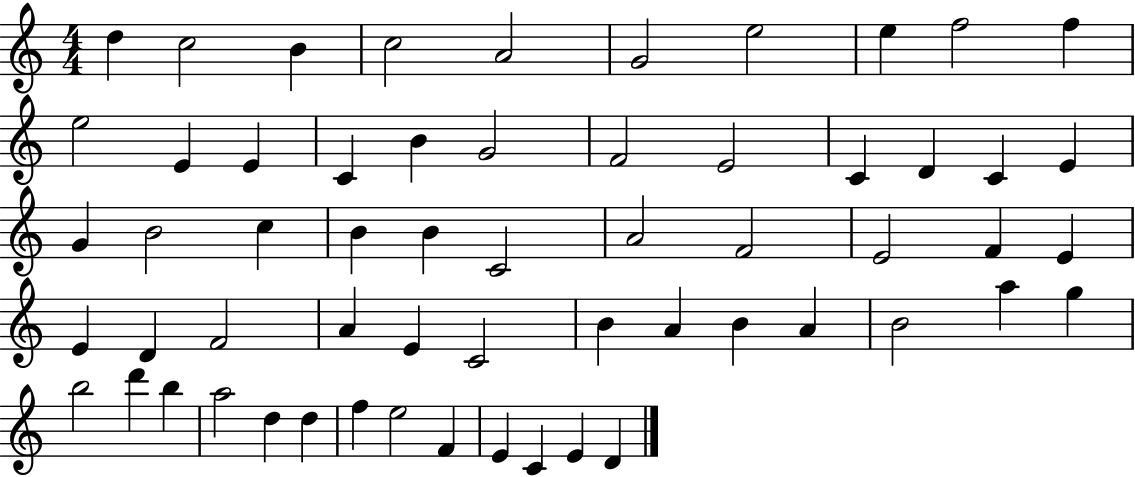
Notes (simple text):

D5/q C5/h B4/q C5/h A4/h G4/h E5/h E5/q F5/h F5/q E5/h E4/q E4/q C4/q B4/q G4/h F4/h E4/h C4/q D4/q C4/q E4/q G4/q B4/h C5/q B4/q B4/q C4/h A4/h F4/h E4/h F4/q E4/q E4/q D4/q F4/h A4/q E4/q C4/h B4/q A4/q B4/q A4/q B4/h A5/q G5/q B5/h D6/q B5/q A5/h D5/q D5/q F5/q E5/h F4/q E4/q C4/q E4/q D4/q